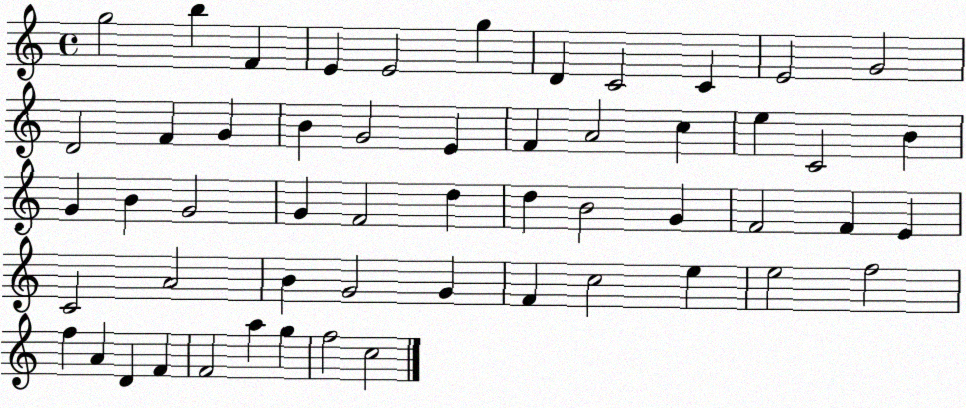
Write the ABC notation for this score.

X:1
T:
M:C
L:1/8
K:C
g4 b2 F2 | E2 E4 g2 | D2 C4 C2 | E4 G4 |
D4 F2 G2 | B2 G4 E2 | F2 A4 c2 | e2 C4 B2 |
G2 B2 G4 | G2 F4 d2 | d2 B4 G2 | F4 F2 E2 |
C4 A4 | B2 G4 G2 | F2 c4 e2 | e4 f4 |
f2 A2 D2 F2 | F4 a2 g2 | f4 c4 |]